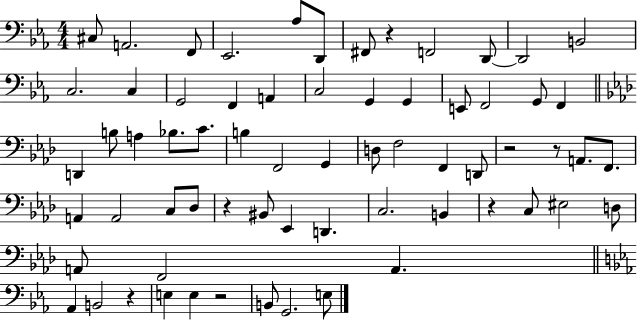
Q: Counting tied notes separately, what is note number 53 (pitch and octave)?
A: Ab2